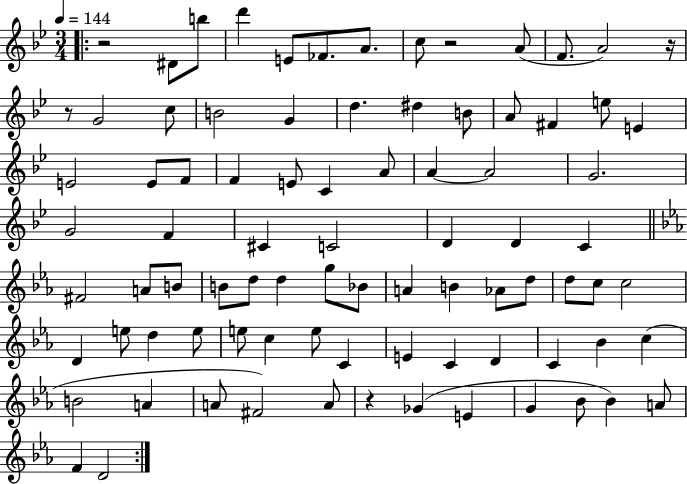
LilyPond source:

{
  \clef treble
  \numericTimeSignature
  \time 3/4
  \key bes \major
  \tempo 4 = 144
  \repeat volta 2 { \bar ".|:" r2 dis'8 b''8 | d'''4 e'8 fes'8. a'8. | c''8 r2 a'8( | f'8. a'2) r16 | \break r8 g'2 c''8 | b'2 g'4 | d''4. dis''4 b'8 | a'8 fis'4 e''8 e'4 | \break e'2 e'8 f'8 | f'4 e'8 c'4 a'8 | a'4~ a'2 | g'2. | \break g'2 f'4 | cis'4 c'2 | d'4 d'4 c'4 | \bar "||" \break \key ees \major fis'2 a'8 b'8 | b'8 d''8 d''4 g''8 bes'8 | a'4 b'4 aes'8 d''8 | d''8 c''8 c''2 | \break d'4 e''8 d''4 e''8 | e''8 c''4 e''8 c'4 | e'4 c'4 d'4 | c'4 bes'4 c''4( | \break b'2 a'4 | a'8 fis'2) a'8 | r4 ges'4( e'4 | g'4 bes'8 bes'4) a'8 | \break f'4 d'2 | }
}